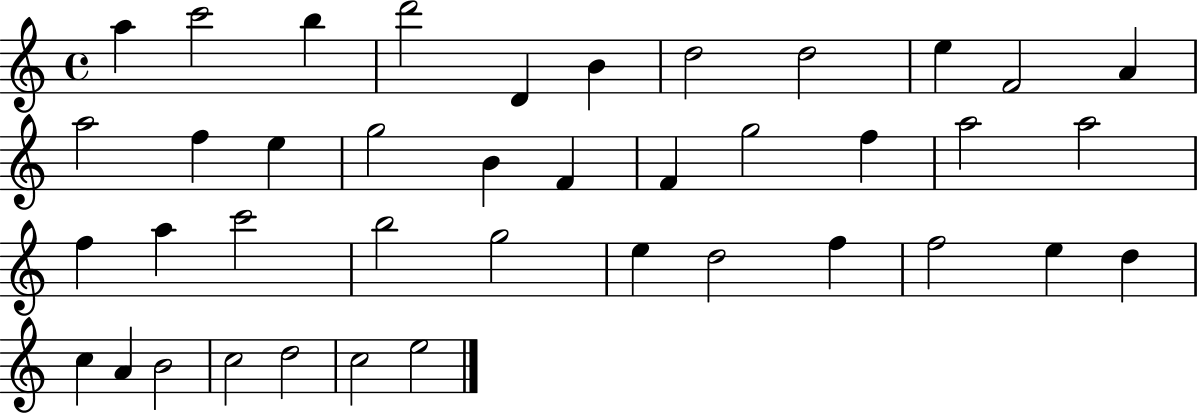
{
  \clef treble
  \time 4/4
  \defaultTimeSignature
  \key c \major
  a''4 c'''2 b''4 | d'''2 d'4 b'4 | d''2 d''2 | e''4 f'2 a'4 | \break a''2 f''4 e''4 | g''2 b'4 f'4 | f'4 g''2 f''4 | a''2 a''2 | \break f''4 a''4 c'''2 | b''2 g''2 | e''4 d''2 f''4 | f''2 e''4 d''4 | \break c''4 a'4 b'2 | c''2 d''2 | c''2 e''2 | \bar "|."
}